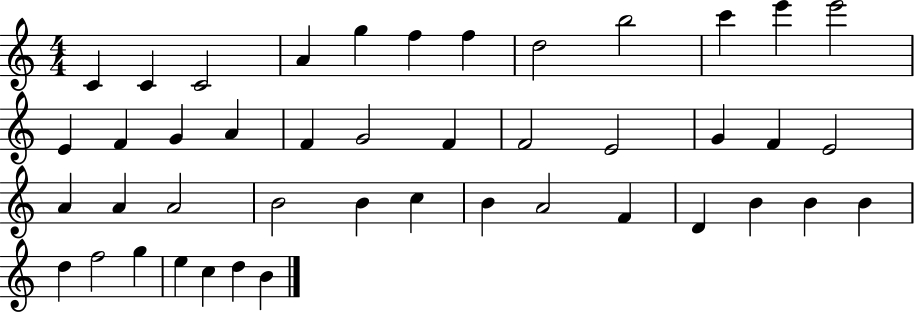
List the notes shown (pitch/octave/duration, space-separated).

C4/q C4/q C4/h A4/q G5/q F5/q F5/q D5/h B5/h C6/q E6/q E6/h E4/q F4/q G4/q A4/q F4/q G4/h F4/q F4/h E4/h G4/q F4/q E4/h A4/q A4/q A4/h B4/h B4/q C5/q B4/q A4/h F4/q D4/q B4/q B4/q B4/q D5/q F5/h G5/q E5/q C5/q D5/q B4/q